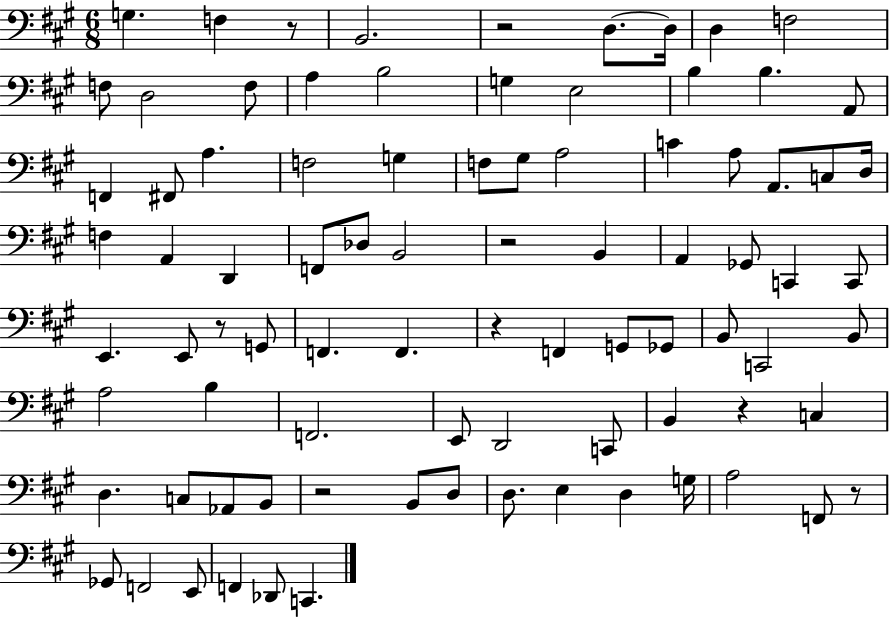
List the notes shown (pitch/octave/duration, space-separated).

G3/q. F3/q R/e B2/h. R/h D3/e. D3/s D3/q F3/h F3/e D3/h F3/e A3/q B3/h G3/q E3/h B3/q B3/q. A2/e F2/q F#2/e A3/q. F3/h G3/q F3/e G#3/e A3/h C4/q A3/e A2/e. C3/e D3/s F3/q A2/q D2/q F2/e Db3/e B2/h R/h B2/q A2/q Gb2/e C2/q C2/e E2/q. E2/e R/e G2/e F2/q. F2/q. R/q F2/q G2/e Gb2/e B2/e C2/h B2/e A3/h B3/q F2/h. E2/e D2/h C2/e B2/q R/q C3/q D3/q. C3/e Ab2/e B2/e R/h B2/e D3/e D3/e. E3/q D3/q G3/s A3/h F2/e R/e Gb2/e F2/h E2/e F2/q Db2/e C2/q.